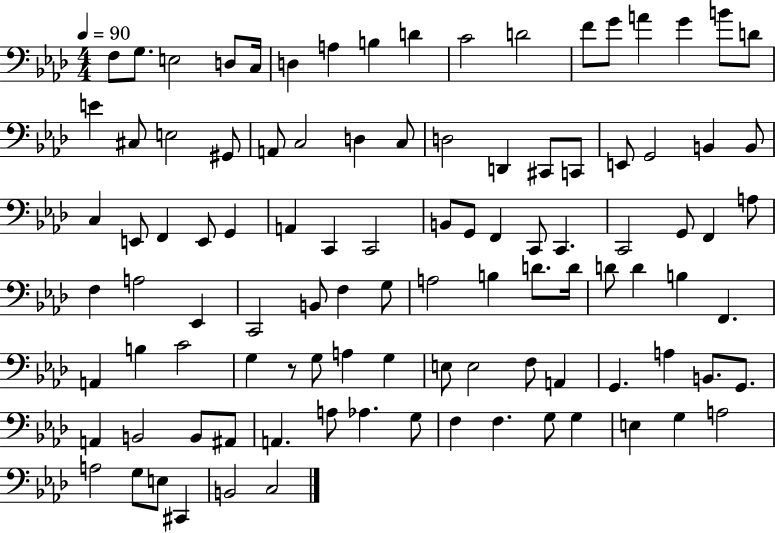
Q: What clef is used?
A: bass